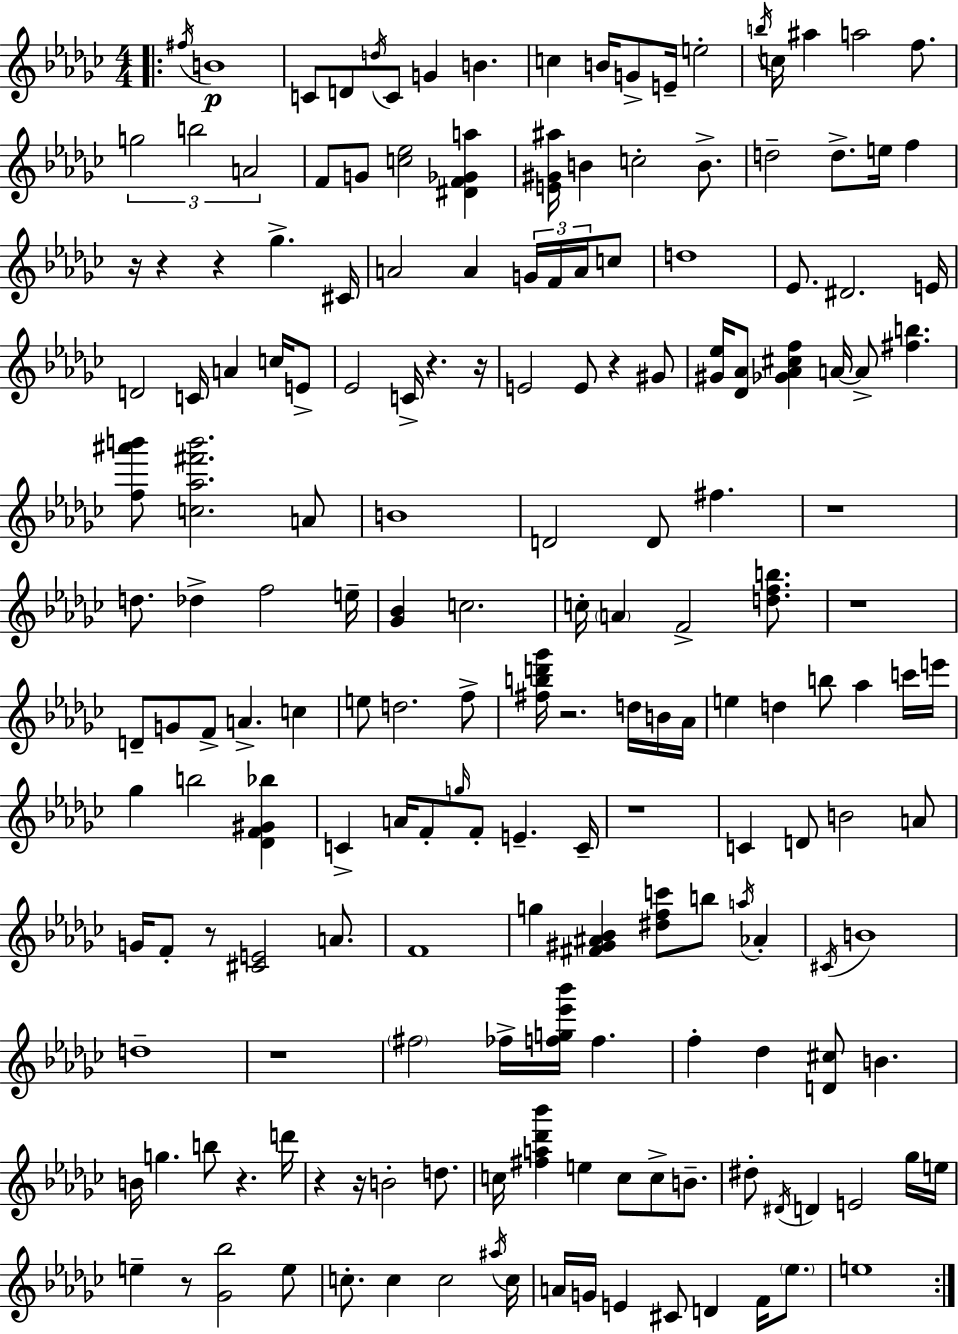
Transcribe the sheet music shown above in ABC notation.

X:1
T:
M:4/4
L:1/8
K:Ebm
|: {/^f/2} !p!=B8 | =C =D {/=d/2} =C =G2 =B3 | =c2 =B/2 !accent!=G !tenuto!=E/2 .=e4 | {/=b/2} =c/2 ^a2 =a4 f3/2 |
(3=g4 =b4 =A4 | F =G [=ce]4 [^DF_G=a]2 | [=E^G^a]/2 =B2 .=c4 !accent!=B3/2 | !tenuto!=d4 !accent!=d3/2 =e/2 f2 |
z/2 z2 z2 !accent!g3 ^C/2 | =A4 =A2 (3=G/2 F/2 =A/2 =c | =d8 | E3/2 ^D6 =E/2 |
=D4 =C/2 =A2 =c/2 !accent!=E | E4 !accent!=C/2 z3 z/2 | =E4 =E z2 ^G | [^Ge]/2 [DA] [_GA^cf]2 =A/2- !accent!=A [^f=b]3 |
[f^a'=b'] [=c_a^f'=b']6 =A | =B8 | =D4 =D ^f3 | z8 |
=d3/2 !accent!_d2 f4 !tenuto!=e/2 | [GB]2 =c6 | .=c/2 =A2 !accent!F4 [=df=b]3/2 | z8 |
!tenuto!=D =G !accent!F !accent!=A3 =c2 | =e =d6 !accent!f | [^f=b=d'g']/2 z6 =d/2 =B/2 A/2 | =e2 =d2 =b a2 =c'/2 =e'/2 |
g2 =b4 [DF^G_b]2 | !accent!=C2 =A/2 .F {=g/2} .F !tenuto!=E3 !tenuto!=C/2 | z8 | =C2 =D =B4 =A |
=G/2 .F z [^C=E]4 =A3/2 | F8 | =g2 [^F^G^AB]2 [^d=f=c'] =b {/=a/2} ._A2 | {/^C/2} =B8 |
!tenuto!=d8 | z8 | ^f4 !accent!_f/2 [=f=ge'b']/2 =f3 | .f2 d2 [=D^c] =B3 |
=B/2 =g3 =b z3 =d'/2 | z2 z/2 .=B4 =d3/2 | =c/2 [^f=ad'b']2 =e2 =c !accent!=c !tenuto!=B3/2 | .^d {/^D/2} =D2 =E4 g/2 =e/2 |
!tenuto!=e2 z [Gb]4 =e | .=c3/2 =c2 =c4 {/^a/2} =c/2 | =A/2 =G/2 =E2 ^C =D2 F/2 _e3/2 | =e8 :|